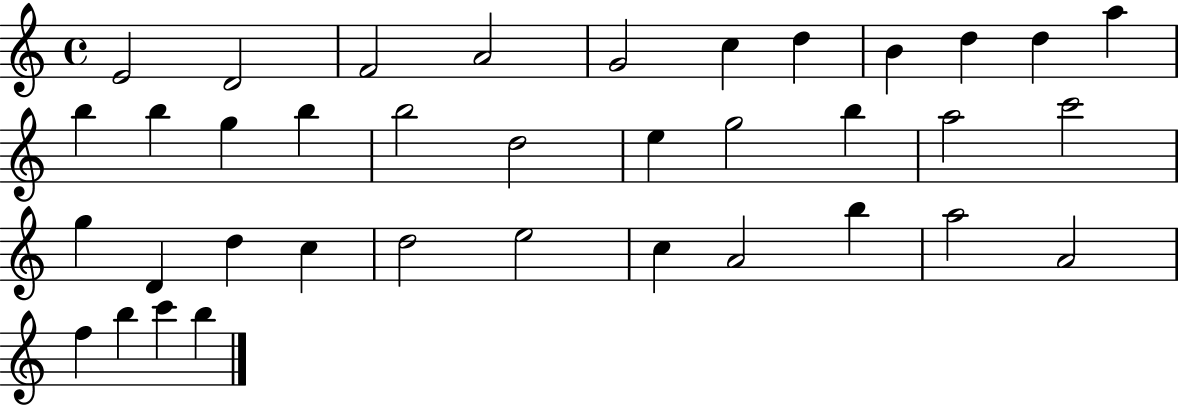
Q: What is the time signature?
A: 4/4